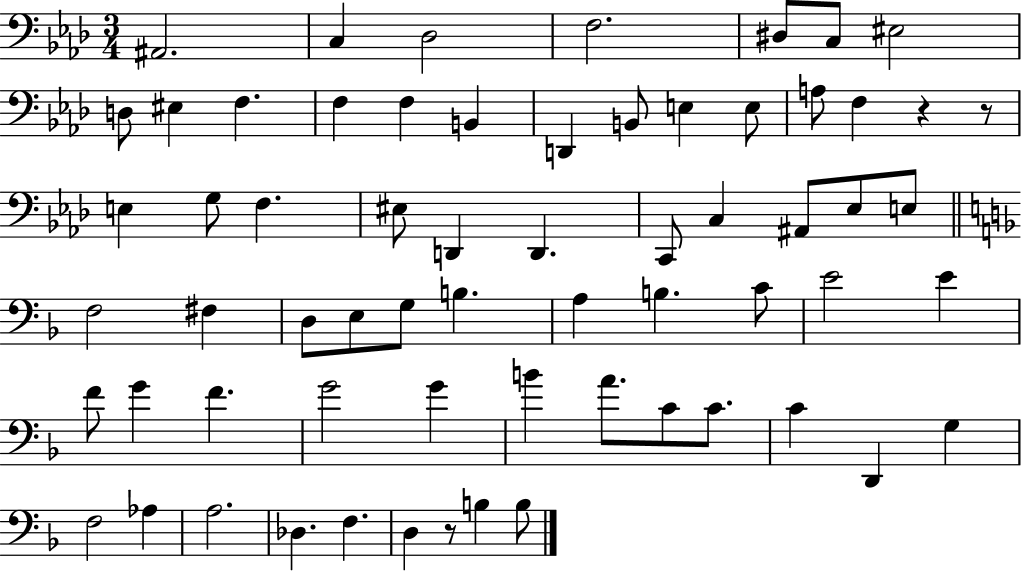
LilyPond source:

{
  \clef bass
  \numericTimeSignature
  \time 3/4
  \key aes \major
  ais,2. | c4 des2 | f2. | dis8 c8 eis2 | \break d8 eis4 f4. | f4 f4 b,4 | d,4 b,8 e4 e8 | a8 f4 r4 r8 | \break e4 g8 f4. | eis8 d,4 d,4. | c,8 c4 ais,8 ees8 e8 | \bar "||" \break \key d \minor f2 fis4 | d8 e8 g8 b4. | a4 b4. c'8 | e'2 e'4 | \break f'8 g'4 f'4. | g'2 g'4 | b'4 a'8. c'8 c'8. | c'4 d,4 g4 | \break f2 aes4 | a2. | des4. f4. | d4 r8 b4 b8 | \break \bar "|."
}